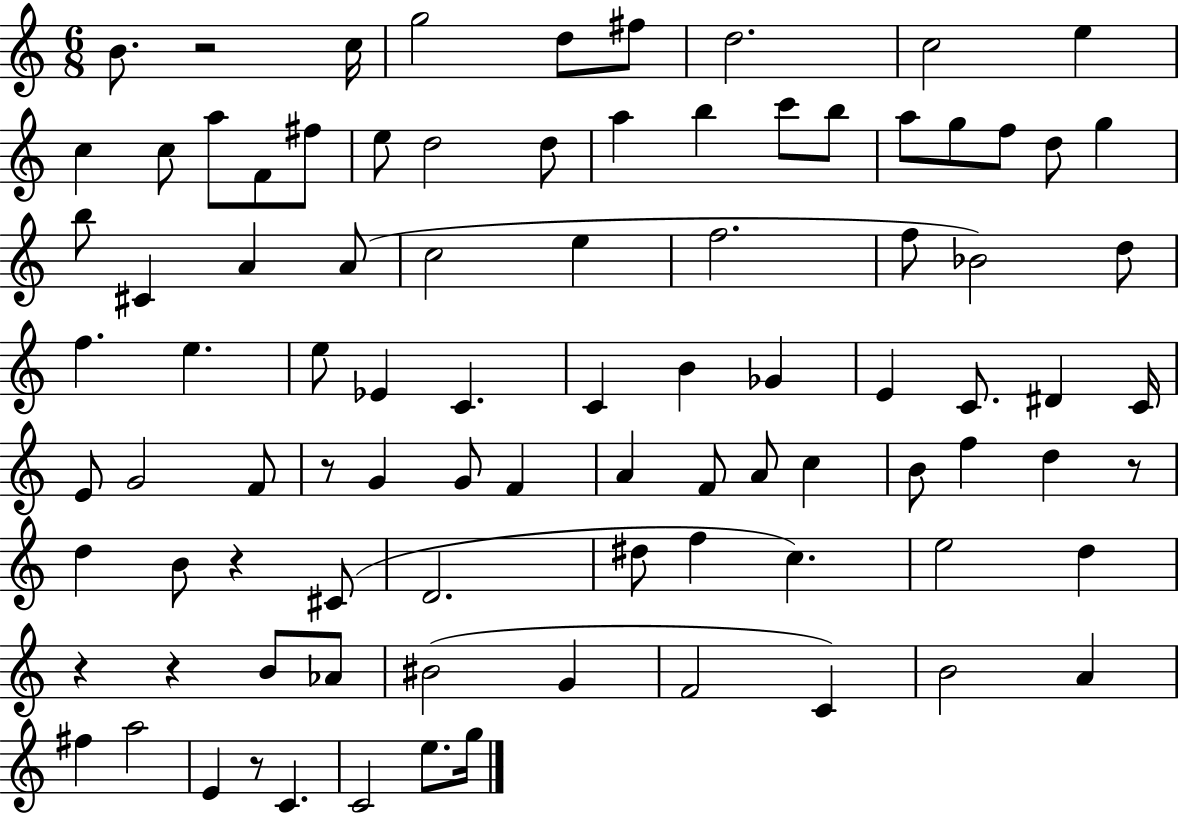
{
  \clef treble
  \numericTimeSignature
  \time 6/8
  \key c \major
  b'8. r2 c''16 | g''2 d''8 fis''8 | d''2. | c''2 e''4 | \break c''4 c''8 a''8 f'8 fis''8 | e''8 d''2 d''8 | a''4 b''4 c'''8 b''8 | a''8 g''8 f''8 d''8 g''4 | \break b''8 cis'4 a'4 a'8( | c''2 e''4 | f''2. | f''8 bes'2) d''8 | \break f''4. e''4. | e''8 ees'4 c'4. | c'4 b'4 ges'4 | e'4 c'8. dis'4 c'16 | \break e'8 g'2 f'8 | r8 g'4 g'8 f'4 | a'4 f'8 a'8 c''4 | b'8 f''4 d''4 r8 | \break d''4 b'8 r4 cis'8( | d'2. | dis''8 f''4 c''4.) | e''2 d''4 | \break r4 r4 b'8 aes'8 | bis'2( g'4 | f'2 c'4) | b'2 a'4 | \break fis''4 a''2 | e'4 r8 c'4. | c'2 e''8. g''16 | \bar "|."
}